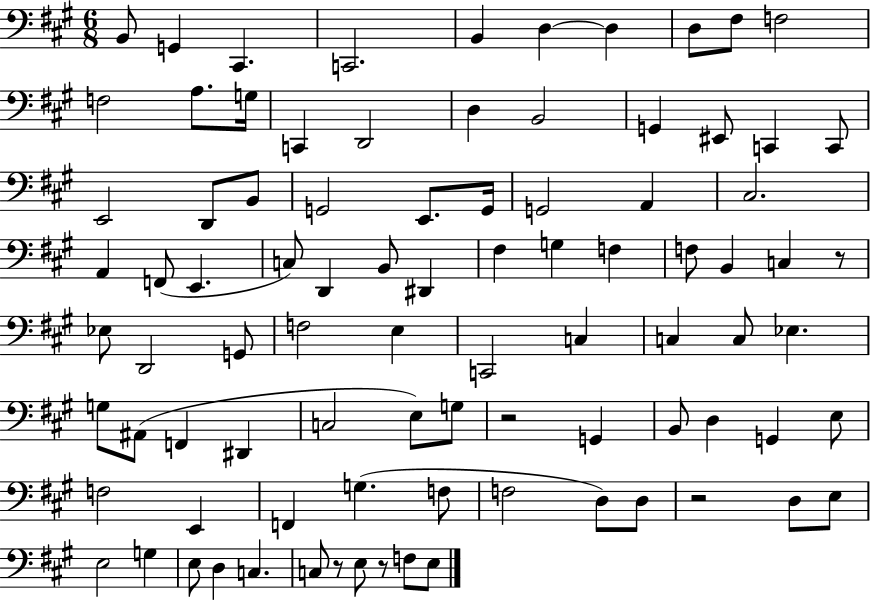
B2/e G2/q C#2/q. C2/h. B2/q D3/q D3/q D3/e F#3/e F3/h F3/h A3/e. G3/s C2/q D2/h D3/q B2/h G2/q E#2/e C2/q C2/e E2/h D2/e B2/e G2/h E2/e. G2/s G2/h A2/q C#3/h. A2/q F2/e E2/q. C3/e D2/q B2/e D#2/q F#3/q G3/q F3/q F3/e B2/q C3/q R/e Eb3/e D2/h G2/e F3/h E3/q C2/h C3/q C3/q C3/e Eb3/q. G3/e A#2/e F2/q D#2/q C3/h E3/e G3/e R/h G2/q B2/e D3/q G2/q E3/e F3/h E2/q F2/q G3/q. F3/e F3/h D3/e D3/e R/h D3/e E3/e E3/h G3/q E3/e D3/q C3/q. C3/e R/e E3/e R/e F3/e E3/e